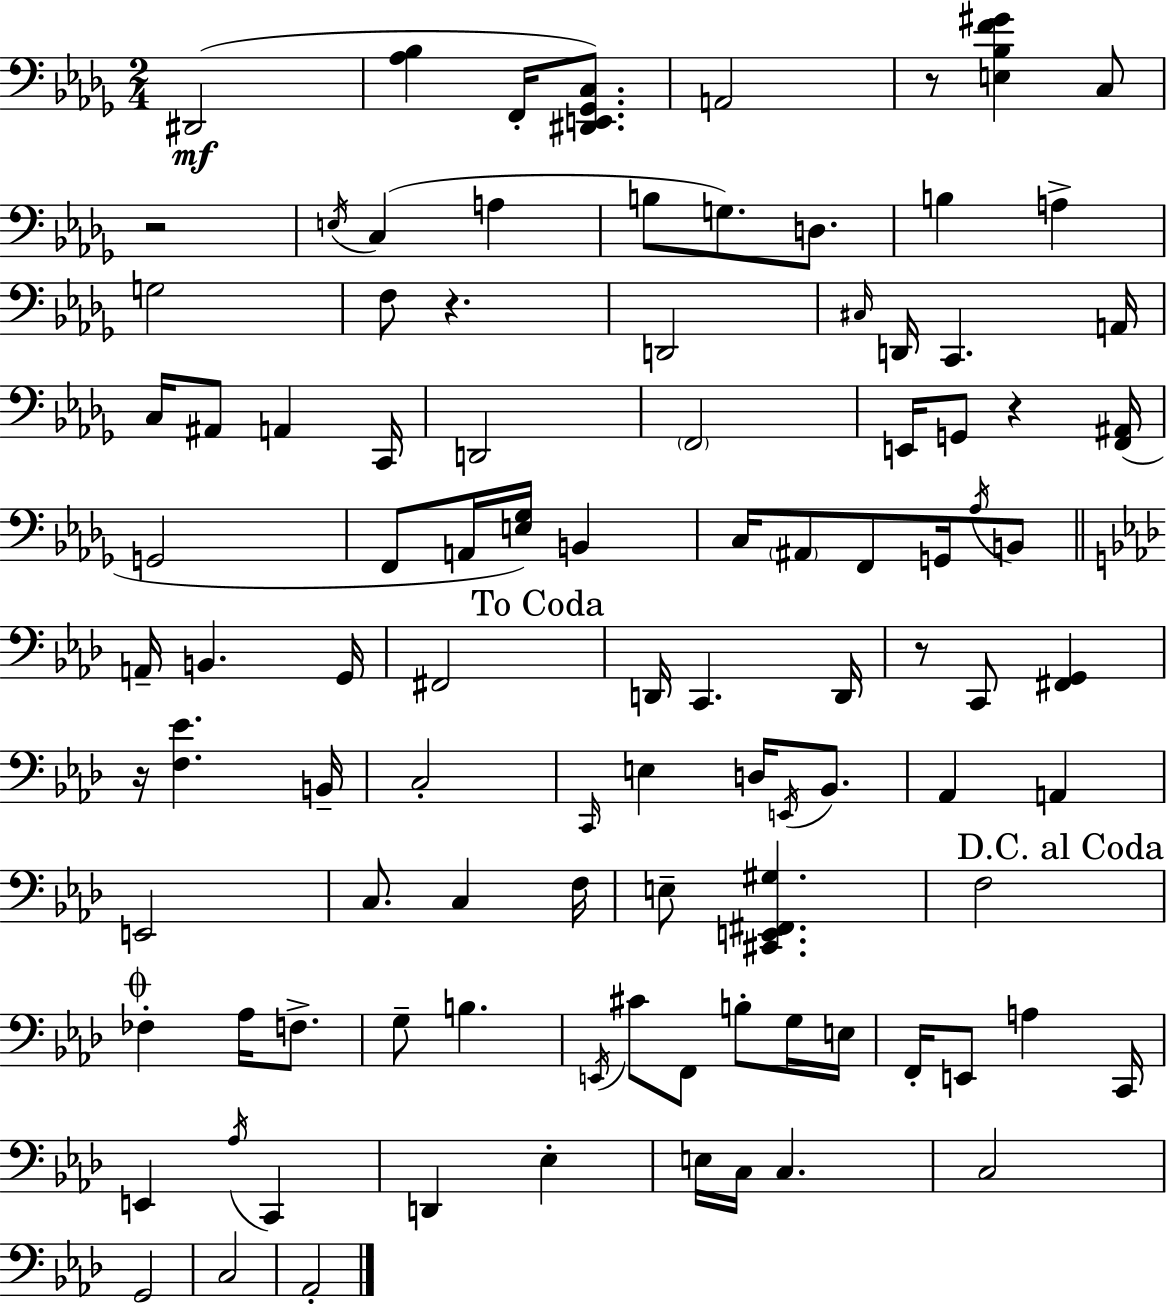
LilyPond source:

{
  \clef bass
  \numericTimeSignature
  \time 2/4
  \key bes \minor
  dis,2(\mf | <aes bes>4 f,16-. <dis, e, ges, c>8.) | a,2 | r8 <e bes f' gis'>4 c8 | \break r2 | \acciaccatura { e16 } c4( a4 | b8 g8.) d8. | b4 a4-> | \break g2 | f8 r4. | d,2 | \grace { cis16 } d,16 c,4. a,16 | \break c16 ais,8 a,4 c,16 | d,2 | \parenthesize f,2 | e,16 g,8 r4 <f, ais,>16( | \break g,2 | f,8 a,16 <e ges>16) b,4 | c16 \parenthesize ais,8 f,8 g,16 \acciaccatura { aes16 } b,8 | \bar "||" \break \key f \minor a,16-- b,4. g,16 | fis,2 | \once \override Score.RehearsalMark.break-visibility = #begin-of-line-invisible \once \override Score.RehearsalMark.self-alignment-X = #RIGHT \mark "To Coda" d,16 c,4. d,16 | r8 c,8 <fis, g,>4 | \break r16 <f ees'>4. b,16-- | c2-. | \grace { c,16 } e4 d16 \acciaccatura { e,16 } bes,8. | aes,4 a,4 | \break e,2 | c8. c4 f16 | e8-- <cis, e, fis, gis>4. | f2 | \break \once \override Score.RehearsalMark.break-visibility = #begin-of-line-invisible \once \override Score.RehearsalMark.self-alignment-X = #RIGHT \mark "D.C. al Coda" <>^\markup { \musicglyph "scripts.coda" } fes4-. aes16 f8.-> | g8-- b4. | \acciaccatura { e,16 } cis'8 f,8 b8-. g16 e16 | f,16-. e,8 a4 c,16 | \break e,4 \acciaccatura { aes16 } c,4 | d,4 ees4-. | e16 c16 c4. | c2 | \break g,2 | c2 | aes,2-. | \bar "|."
}